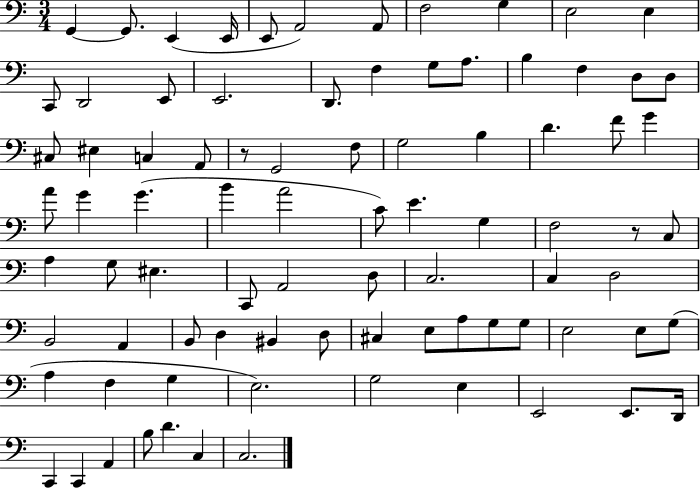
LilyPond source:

{
  \clef bass
  \numericTimeSignature
  \time 3/4
  \key c \major
  g,4~ g,8. e,4( e,16 | e,8 a,2) a,8 | f2 g4 | e2 e4 | \break c,8 d,2 e,8 | e,2. | d,8. f4 g8 a8. | b4 f4 d8 d8 | \break cis8 eis4 c4 a,8 | r8 g,2 f8 | g2 b4 | d'4. f'8 g'4 | \break a'8 g'4 g'4.( | b'4 a'2 | c'8) e'4. g4 | f2 r8 c8 | \break a4 g8 eis4. | c,8 a,2 d8 | c2. | c4 d2 | \break b,2 a,4 | b,8 d4 bis,4 d8 | cis4 e8 a8 g8 g8 | e2 e8 g8( | \break a4 f4 g4 | e2.) | g2 e4 | e,2 e,8. d,16 | \break c,4 c,4 a,4 | b8 d'4. c4 | c2. | \bar "|."
}